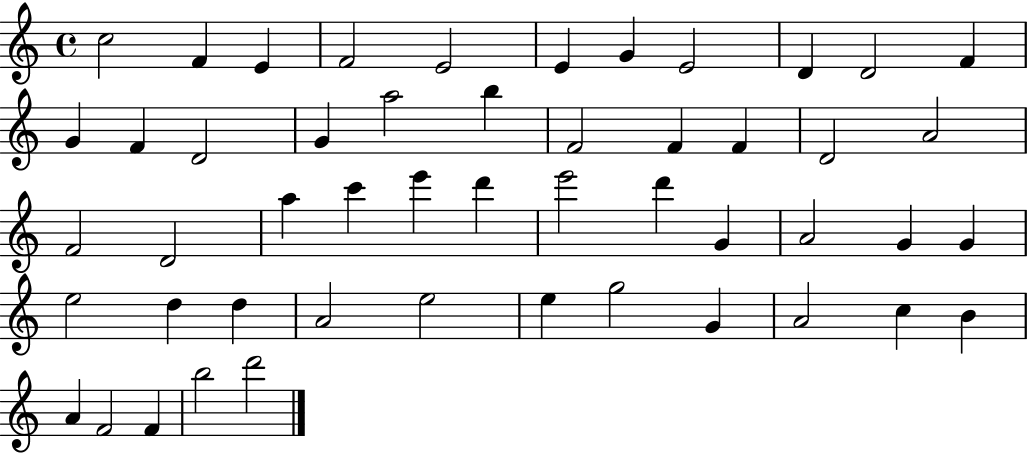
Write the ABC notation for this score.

X:1
T:
M:C
L:1/8
K:C
c4 F2 E2 | F4 E4 | E2 G2 E4 | D2 D4 F2 |
G2 F2 D4 | G2 a4 b2 | F4 F2 F2 | D4 A4 |
F4 D4 | a2 c'2 e'2 d'2 | e'4 d'2 G2 | A4 G2 G2 |
e4 d2 d2 | A4 e4 | e2 g4 G2 | A4 c2 B2 |
A2 F4 F2 | b4 d'4 |]